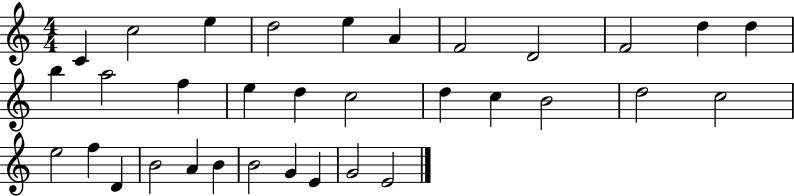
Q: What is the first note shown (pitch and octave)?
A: C4